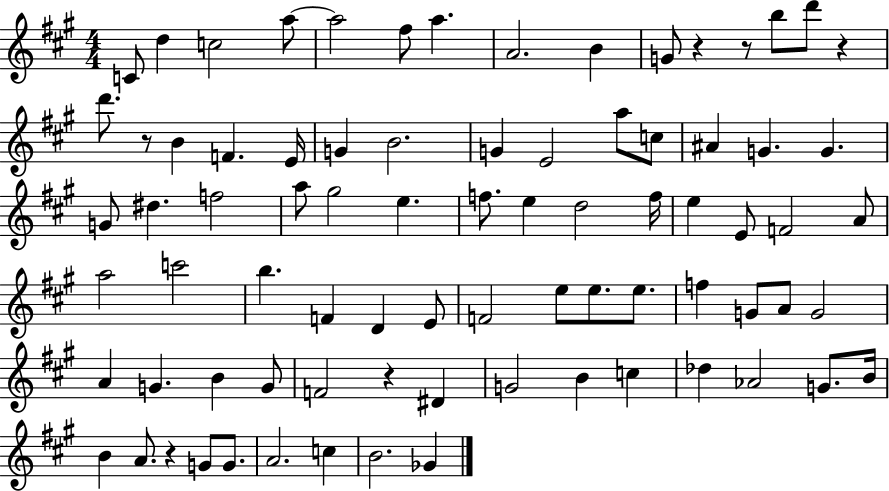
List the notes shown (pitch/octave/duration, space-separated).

C4/e D5/q C5/h A5/e A5/h F#5/e A5/q. A4/h. B4/q G4/e R/q R/e B5/e D6/e R/q D6/e. R/e B4/q F4/q. E4/s G4/q B4/h. G4/q E4/h A5/e C5/e A#4/q G4/q. G4/q. G4/e D#5/q. F5/h A5/e G#5/h E5/q. F5/e. E5/q D5/h F5/s E5/q E4/e F4/h A4/e A5/h C6/h B5/q. F4/q D4/q E4/e F4/h E5/e E5/e. E5/e. F5/q G4/e A4/e G4/h A4/q G4/q. B4/q G4/e F4/h R/q D#4/q G4/h B4/q C5/q Db5/q Ab4/h G4/e. B4/s B4/q A4/e. R/q G4/e G4/e. A4/h. C5/q B4/h. Gb4/q